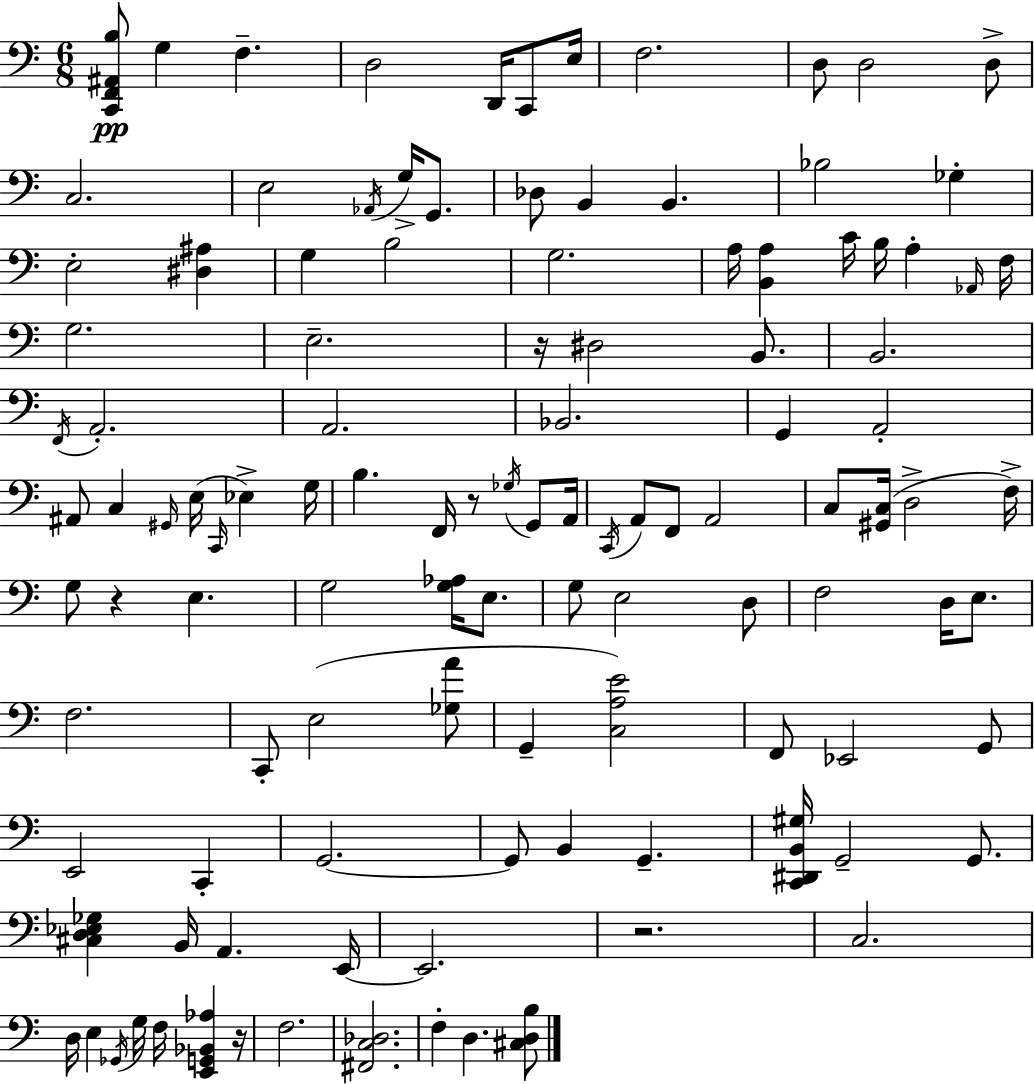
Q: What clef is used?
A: bass